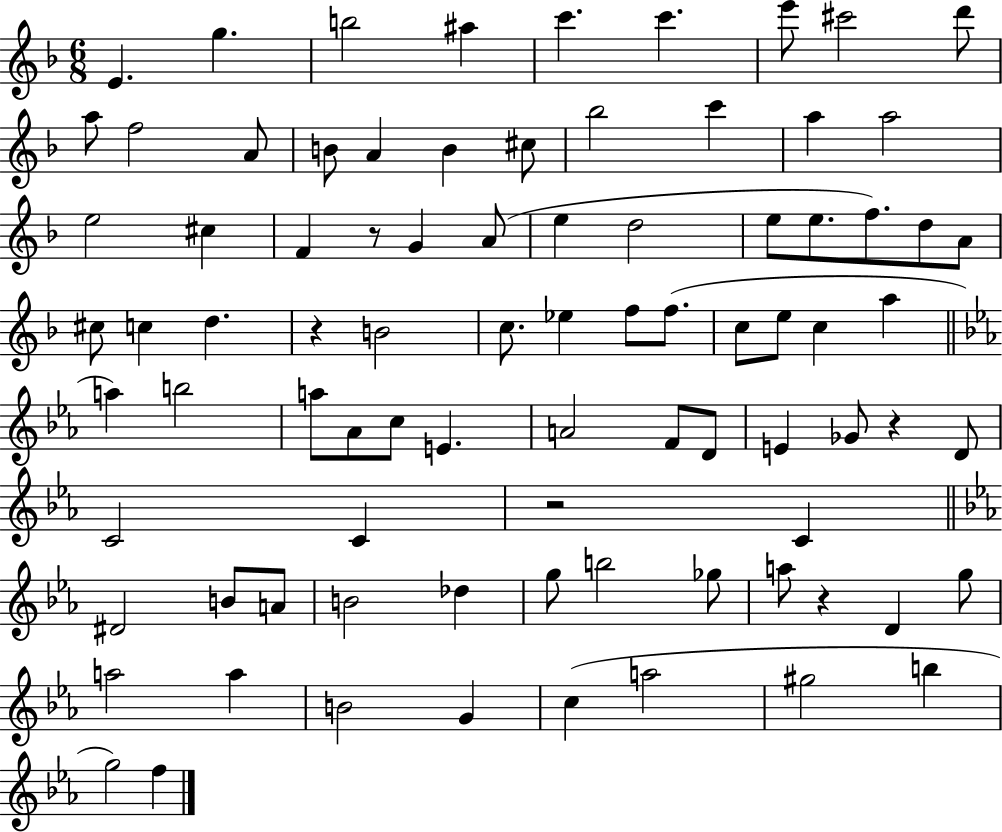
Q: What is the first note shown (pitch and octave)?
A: E4